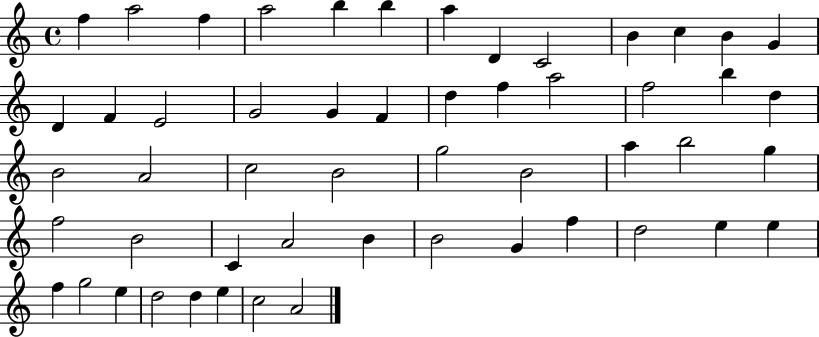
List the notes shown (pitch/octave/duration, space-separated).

F5/q A5/h F5/q A5/h B5/q B5/q A5/q D4/q C4/h B4/q C5/q B4/q G4/q D4/q F4/q E4/h G4/h G4/q F4/q D5/q F5/q A5/h F5/h B5/q D5/q B4/h A4/h C5/h B4/h G5/h B4/h A5/q B5/h G5/q F5/h B4/h C4/q A4/h B4/q B4/h G4/q F5/q D5/h E5/q E5/q F5/q G5/h E5/q D5/h D5/q E5/q C5/h A4/h